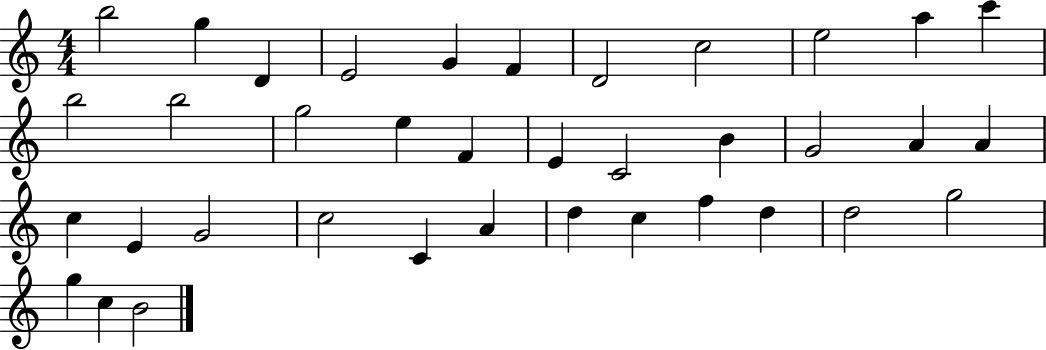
{
  \clef treble
  \numericTimeSignature
  \time 4/4
  \key c \major
  b''2 g''4 d'4 | e'2 g'4 f'4 | d'2 c''2 | e''2 a''4 c'''4 | \break b''2 b''2 | g''2 e''4 f'4 | e'4 c'2 b'4 | g'2 a'4 a'4 | \break c''4 e'4 g'2 | c''2 c'4 a'4 | d''4 c''4 f''4 d''4 | d''2 g''2 | \break g''4 c''4 b'2 | \bar "|."
}